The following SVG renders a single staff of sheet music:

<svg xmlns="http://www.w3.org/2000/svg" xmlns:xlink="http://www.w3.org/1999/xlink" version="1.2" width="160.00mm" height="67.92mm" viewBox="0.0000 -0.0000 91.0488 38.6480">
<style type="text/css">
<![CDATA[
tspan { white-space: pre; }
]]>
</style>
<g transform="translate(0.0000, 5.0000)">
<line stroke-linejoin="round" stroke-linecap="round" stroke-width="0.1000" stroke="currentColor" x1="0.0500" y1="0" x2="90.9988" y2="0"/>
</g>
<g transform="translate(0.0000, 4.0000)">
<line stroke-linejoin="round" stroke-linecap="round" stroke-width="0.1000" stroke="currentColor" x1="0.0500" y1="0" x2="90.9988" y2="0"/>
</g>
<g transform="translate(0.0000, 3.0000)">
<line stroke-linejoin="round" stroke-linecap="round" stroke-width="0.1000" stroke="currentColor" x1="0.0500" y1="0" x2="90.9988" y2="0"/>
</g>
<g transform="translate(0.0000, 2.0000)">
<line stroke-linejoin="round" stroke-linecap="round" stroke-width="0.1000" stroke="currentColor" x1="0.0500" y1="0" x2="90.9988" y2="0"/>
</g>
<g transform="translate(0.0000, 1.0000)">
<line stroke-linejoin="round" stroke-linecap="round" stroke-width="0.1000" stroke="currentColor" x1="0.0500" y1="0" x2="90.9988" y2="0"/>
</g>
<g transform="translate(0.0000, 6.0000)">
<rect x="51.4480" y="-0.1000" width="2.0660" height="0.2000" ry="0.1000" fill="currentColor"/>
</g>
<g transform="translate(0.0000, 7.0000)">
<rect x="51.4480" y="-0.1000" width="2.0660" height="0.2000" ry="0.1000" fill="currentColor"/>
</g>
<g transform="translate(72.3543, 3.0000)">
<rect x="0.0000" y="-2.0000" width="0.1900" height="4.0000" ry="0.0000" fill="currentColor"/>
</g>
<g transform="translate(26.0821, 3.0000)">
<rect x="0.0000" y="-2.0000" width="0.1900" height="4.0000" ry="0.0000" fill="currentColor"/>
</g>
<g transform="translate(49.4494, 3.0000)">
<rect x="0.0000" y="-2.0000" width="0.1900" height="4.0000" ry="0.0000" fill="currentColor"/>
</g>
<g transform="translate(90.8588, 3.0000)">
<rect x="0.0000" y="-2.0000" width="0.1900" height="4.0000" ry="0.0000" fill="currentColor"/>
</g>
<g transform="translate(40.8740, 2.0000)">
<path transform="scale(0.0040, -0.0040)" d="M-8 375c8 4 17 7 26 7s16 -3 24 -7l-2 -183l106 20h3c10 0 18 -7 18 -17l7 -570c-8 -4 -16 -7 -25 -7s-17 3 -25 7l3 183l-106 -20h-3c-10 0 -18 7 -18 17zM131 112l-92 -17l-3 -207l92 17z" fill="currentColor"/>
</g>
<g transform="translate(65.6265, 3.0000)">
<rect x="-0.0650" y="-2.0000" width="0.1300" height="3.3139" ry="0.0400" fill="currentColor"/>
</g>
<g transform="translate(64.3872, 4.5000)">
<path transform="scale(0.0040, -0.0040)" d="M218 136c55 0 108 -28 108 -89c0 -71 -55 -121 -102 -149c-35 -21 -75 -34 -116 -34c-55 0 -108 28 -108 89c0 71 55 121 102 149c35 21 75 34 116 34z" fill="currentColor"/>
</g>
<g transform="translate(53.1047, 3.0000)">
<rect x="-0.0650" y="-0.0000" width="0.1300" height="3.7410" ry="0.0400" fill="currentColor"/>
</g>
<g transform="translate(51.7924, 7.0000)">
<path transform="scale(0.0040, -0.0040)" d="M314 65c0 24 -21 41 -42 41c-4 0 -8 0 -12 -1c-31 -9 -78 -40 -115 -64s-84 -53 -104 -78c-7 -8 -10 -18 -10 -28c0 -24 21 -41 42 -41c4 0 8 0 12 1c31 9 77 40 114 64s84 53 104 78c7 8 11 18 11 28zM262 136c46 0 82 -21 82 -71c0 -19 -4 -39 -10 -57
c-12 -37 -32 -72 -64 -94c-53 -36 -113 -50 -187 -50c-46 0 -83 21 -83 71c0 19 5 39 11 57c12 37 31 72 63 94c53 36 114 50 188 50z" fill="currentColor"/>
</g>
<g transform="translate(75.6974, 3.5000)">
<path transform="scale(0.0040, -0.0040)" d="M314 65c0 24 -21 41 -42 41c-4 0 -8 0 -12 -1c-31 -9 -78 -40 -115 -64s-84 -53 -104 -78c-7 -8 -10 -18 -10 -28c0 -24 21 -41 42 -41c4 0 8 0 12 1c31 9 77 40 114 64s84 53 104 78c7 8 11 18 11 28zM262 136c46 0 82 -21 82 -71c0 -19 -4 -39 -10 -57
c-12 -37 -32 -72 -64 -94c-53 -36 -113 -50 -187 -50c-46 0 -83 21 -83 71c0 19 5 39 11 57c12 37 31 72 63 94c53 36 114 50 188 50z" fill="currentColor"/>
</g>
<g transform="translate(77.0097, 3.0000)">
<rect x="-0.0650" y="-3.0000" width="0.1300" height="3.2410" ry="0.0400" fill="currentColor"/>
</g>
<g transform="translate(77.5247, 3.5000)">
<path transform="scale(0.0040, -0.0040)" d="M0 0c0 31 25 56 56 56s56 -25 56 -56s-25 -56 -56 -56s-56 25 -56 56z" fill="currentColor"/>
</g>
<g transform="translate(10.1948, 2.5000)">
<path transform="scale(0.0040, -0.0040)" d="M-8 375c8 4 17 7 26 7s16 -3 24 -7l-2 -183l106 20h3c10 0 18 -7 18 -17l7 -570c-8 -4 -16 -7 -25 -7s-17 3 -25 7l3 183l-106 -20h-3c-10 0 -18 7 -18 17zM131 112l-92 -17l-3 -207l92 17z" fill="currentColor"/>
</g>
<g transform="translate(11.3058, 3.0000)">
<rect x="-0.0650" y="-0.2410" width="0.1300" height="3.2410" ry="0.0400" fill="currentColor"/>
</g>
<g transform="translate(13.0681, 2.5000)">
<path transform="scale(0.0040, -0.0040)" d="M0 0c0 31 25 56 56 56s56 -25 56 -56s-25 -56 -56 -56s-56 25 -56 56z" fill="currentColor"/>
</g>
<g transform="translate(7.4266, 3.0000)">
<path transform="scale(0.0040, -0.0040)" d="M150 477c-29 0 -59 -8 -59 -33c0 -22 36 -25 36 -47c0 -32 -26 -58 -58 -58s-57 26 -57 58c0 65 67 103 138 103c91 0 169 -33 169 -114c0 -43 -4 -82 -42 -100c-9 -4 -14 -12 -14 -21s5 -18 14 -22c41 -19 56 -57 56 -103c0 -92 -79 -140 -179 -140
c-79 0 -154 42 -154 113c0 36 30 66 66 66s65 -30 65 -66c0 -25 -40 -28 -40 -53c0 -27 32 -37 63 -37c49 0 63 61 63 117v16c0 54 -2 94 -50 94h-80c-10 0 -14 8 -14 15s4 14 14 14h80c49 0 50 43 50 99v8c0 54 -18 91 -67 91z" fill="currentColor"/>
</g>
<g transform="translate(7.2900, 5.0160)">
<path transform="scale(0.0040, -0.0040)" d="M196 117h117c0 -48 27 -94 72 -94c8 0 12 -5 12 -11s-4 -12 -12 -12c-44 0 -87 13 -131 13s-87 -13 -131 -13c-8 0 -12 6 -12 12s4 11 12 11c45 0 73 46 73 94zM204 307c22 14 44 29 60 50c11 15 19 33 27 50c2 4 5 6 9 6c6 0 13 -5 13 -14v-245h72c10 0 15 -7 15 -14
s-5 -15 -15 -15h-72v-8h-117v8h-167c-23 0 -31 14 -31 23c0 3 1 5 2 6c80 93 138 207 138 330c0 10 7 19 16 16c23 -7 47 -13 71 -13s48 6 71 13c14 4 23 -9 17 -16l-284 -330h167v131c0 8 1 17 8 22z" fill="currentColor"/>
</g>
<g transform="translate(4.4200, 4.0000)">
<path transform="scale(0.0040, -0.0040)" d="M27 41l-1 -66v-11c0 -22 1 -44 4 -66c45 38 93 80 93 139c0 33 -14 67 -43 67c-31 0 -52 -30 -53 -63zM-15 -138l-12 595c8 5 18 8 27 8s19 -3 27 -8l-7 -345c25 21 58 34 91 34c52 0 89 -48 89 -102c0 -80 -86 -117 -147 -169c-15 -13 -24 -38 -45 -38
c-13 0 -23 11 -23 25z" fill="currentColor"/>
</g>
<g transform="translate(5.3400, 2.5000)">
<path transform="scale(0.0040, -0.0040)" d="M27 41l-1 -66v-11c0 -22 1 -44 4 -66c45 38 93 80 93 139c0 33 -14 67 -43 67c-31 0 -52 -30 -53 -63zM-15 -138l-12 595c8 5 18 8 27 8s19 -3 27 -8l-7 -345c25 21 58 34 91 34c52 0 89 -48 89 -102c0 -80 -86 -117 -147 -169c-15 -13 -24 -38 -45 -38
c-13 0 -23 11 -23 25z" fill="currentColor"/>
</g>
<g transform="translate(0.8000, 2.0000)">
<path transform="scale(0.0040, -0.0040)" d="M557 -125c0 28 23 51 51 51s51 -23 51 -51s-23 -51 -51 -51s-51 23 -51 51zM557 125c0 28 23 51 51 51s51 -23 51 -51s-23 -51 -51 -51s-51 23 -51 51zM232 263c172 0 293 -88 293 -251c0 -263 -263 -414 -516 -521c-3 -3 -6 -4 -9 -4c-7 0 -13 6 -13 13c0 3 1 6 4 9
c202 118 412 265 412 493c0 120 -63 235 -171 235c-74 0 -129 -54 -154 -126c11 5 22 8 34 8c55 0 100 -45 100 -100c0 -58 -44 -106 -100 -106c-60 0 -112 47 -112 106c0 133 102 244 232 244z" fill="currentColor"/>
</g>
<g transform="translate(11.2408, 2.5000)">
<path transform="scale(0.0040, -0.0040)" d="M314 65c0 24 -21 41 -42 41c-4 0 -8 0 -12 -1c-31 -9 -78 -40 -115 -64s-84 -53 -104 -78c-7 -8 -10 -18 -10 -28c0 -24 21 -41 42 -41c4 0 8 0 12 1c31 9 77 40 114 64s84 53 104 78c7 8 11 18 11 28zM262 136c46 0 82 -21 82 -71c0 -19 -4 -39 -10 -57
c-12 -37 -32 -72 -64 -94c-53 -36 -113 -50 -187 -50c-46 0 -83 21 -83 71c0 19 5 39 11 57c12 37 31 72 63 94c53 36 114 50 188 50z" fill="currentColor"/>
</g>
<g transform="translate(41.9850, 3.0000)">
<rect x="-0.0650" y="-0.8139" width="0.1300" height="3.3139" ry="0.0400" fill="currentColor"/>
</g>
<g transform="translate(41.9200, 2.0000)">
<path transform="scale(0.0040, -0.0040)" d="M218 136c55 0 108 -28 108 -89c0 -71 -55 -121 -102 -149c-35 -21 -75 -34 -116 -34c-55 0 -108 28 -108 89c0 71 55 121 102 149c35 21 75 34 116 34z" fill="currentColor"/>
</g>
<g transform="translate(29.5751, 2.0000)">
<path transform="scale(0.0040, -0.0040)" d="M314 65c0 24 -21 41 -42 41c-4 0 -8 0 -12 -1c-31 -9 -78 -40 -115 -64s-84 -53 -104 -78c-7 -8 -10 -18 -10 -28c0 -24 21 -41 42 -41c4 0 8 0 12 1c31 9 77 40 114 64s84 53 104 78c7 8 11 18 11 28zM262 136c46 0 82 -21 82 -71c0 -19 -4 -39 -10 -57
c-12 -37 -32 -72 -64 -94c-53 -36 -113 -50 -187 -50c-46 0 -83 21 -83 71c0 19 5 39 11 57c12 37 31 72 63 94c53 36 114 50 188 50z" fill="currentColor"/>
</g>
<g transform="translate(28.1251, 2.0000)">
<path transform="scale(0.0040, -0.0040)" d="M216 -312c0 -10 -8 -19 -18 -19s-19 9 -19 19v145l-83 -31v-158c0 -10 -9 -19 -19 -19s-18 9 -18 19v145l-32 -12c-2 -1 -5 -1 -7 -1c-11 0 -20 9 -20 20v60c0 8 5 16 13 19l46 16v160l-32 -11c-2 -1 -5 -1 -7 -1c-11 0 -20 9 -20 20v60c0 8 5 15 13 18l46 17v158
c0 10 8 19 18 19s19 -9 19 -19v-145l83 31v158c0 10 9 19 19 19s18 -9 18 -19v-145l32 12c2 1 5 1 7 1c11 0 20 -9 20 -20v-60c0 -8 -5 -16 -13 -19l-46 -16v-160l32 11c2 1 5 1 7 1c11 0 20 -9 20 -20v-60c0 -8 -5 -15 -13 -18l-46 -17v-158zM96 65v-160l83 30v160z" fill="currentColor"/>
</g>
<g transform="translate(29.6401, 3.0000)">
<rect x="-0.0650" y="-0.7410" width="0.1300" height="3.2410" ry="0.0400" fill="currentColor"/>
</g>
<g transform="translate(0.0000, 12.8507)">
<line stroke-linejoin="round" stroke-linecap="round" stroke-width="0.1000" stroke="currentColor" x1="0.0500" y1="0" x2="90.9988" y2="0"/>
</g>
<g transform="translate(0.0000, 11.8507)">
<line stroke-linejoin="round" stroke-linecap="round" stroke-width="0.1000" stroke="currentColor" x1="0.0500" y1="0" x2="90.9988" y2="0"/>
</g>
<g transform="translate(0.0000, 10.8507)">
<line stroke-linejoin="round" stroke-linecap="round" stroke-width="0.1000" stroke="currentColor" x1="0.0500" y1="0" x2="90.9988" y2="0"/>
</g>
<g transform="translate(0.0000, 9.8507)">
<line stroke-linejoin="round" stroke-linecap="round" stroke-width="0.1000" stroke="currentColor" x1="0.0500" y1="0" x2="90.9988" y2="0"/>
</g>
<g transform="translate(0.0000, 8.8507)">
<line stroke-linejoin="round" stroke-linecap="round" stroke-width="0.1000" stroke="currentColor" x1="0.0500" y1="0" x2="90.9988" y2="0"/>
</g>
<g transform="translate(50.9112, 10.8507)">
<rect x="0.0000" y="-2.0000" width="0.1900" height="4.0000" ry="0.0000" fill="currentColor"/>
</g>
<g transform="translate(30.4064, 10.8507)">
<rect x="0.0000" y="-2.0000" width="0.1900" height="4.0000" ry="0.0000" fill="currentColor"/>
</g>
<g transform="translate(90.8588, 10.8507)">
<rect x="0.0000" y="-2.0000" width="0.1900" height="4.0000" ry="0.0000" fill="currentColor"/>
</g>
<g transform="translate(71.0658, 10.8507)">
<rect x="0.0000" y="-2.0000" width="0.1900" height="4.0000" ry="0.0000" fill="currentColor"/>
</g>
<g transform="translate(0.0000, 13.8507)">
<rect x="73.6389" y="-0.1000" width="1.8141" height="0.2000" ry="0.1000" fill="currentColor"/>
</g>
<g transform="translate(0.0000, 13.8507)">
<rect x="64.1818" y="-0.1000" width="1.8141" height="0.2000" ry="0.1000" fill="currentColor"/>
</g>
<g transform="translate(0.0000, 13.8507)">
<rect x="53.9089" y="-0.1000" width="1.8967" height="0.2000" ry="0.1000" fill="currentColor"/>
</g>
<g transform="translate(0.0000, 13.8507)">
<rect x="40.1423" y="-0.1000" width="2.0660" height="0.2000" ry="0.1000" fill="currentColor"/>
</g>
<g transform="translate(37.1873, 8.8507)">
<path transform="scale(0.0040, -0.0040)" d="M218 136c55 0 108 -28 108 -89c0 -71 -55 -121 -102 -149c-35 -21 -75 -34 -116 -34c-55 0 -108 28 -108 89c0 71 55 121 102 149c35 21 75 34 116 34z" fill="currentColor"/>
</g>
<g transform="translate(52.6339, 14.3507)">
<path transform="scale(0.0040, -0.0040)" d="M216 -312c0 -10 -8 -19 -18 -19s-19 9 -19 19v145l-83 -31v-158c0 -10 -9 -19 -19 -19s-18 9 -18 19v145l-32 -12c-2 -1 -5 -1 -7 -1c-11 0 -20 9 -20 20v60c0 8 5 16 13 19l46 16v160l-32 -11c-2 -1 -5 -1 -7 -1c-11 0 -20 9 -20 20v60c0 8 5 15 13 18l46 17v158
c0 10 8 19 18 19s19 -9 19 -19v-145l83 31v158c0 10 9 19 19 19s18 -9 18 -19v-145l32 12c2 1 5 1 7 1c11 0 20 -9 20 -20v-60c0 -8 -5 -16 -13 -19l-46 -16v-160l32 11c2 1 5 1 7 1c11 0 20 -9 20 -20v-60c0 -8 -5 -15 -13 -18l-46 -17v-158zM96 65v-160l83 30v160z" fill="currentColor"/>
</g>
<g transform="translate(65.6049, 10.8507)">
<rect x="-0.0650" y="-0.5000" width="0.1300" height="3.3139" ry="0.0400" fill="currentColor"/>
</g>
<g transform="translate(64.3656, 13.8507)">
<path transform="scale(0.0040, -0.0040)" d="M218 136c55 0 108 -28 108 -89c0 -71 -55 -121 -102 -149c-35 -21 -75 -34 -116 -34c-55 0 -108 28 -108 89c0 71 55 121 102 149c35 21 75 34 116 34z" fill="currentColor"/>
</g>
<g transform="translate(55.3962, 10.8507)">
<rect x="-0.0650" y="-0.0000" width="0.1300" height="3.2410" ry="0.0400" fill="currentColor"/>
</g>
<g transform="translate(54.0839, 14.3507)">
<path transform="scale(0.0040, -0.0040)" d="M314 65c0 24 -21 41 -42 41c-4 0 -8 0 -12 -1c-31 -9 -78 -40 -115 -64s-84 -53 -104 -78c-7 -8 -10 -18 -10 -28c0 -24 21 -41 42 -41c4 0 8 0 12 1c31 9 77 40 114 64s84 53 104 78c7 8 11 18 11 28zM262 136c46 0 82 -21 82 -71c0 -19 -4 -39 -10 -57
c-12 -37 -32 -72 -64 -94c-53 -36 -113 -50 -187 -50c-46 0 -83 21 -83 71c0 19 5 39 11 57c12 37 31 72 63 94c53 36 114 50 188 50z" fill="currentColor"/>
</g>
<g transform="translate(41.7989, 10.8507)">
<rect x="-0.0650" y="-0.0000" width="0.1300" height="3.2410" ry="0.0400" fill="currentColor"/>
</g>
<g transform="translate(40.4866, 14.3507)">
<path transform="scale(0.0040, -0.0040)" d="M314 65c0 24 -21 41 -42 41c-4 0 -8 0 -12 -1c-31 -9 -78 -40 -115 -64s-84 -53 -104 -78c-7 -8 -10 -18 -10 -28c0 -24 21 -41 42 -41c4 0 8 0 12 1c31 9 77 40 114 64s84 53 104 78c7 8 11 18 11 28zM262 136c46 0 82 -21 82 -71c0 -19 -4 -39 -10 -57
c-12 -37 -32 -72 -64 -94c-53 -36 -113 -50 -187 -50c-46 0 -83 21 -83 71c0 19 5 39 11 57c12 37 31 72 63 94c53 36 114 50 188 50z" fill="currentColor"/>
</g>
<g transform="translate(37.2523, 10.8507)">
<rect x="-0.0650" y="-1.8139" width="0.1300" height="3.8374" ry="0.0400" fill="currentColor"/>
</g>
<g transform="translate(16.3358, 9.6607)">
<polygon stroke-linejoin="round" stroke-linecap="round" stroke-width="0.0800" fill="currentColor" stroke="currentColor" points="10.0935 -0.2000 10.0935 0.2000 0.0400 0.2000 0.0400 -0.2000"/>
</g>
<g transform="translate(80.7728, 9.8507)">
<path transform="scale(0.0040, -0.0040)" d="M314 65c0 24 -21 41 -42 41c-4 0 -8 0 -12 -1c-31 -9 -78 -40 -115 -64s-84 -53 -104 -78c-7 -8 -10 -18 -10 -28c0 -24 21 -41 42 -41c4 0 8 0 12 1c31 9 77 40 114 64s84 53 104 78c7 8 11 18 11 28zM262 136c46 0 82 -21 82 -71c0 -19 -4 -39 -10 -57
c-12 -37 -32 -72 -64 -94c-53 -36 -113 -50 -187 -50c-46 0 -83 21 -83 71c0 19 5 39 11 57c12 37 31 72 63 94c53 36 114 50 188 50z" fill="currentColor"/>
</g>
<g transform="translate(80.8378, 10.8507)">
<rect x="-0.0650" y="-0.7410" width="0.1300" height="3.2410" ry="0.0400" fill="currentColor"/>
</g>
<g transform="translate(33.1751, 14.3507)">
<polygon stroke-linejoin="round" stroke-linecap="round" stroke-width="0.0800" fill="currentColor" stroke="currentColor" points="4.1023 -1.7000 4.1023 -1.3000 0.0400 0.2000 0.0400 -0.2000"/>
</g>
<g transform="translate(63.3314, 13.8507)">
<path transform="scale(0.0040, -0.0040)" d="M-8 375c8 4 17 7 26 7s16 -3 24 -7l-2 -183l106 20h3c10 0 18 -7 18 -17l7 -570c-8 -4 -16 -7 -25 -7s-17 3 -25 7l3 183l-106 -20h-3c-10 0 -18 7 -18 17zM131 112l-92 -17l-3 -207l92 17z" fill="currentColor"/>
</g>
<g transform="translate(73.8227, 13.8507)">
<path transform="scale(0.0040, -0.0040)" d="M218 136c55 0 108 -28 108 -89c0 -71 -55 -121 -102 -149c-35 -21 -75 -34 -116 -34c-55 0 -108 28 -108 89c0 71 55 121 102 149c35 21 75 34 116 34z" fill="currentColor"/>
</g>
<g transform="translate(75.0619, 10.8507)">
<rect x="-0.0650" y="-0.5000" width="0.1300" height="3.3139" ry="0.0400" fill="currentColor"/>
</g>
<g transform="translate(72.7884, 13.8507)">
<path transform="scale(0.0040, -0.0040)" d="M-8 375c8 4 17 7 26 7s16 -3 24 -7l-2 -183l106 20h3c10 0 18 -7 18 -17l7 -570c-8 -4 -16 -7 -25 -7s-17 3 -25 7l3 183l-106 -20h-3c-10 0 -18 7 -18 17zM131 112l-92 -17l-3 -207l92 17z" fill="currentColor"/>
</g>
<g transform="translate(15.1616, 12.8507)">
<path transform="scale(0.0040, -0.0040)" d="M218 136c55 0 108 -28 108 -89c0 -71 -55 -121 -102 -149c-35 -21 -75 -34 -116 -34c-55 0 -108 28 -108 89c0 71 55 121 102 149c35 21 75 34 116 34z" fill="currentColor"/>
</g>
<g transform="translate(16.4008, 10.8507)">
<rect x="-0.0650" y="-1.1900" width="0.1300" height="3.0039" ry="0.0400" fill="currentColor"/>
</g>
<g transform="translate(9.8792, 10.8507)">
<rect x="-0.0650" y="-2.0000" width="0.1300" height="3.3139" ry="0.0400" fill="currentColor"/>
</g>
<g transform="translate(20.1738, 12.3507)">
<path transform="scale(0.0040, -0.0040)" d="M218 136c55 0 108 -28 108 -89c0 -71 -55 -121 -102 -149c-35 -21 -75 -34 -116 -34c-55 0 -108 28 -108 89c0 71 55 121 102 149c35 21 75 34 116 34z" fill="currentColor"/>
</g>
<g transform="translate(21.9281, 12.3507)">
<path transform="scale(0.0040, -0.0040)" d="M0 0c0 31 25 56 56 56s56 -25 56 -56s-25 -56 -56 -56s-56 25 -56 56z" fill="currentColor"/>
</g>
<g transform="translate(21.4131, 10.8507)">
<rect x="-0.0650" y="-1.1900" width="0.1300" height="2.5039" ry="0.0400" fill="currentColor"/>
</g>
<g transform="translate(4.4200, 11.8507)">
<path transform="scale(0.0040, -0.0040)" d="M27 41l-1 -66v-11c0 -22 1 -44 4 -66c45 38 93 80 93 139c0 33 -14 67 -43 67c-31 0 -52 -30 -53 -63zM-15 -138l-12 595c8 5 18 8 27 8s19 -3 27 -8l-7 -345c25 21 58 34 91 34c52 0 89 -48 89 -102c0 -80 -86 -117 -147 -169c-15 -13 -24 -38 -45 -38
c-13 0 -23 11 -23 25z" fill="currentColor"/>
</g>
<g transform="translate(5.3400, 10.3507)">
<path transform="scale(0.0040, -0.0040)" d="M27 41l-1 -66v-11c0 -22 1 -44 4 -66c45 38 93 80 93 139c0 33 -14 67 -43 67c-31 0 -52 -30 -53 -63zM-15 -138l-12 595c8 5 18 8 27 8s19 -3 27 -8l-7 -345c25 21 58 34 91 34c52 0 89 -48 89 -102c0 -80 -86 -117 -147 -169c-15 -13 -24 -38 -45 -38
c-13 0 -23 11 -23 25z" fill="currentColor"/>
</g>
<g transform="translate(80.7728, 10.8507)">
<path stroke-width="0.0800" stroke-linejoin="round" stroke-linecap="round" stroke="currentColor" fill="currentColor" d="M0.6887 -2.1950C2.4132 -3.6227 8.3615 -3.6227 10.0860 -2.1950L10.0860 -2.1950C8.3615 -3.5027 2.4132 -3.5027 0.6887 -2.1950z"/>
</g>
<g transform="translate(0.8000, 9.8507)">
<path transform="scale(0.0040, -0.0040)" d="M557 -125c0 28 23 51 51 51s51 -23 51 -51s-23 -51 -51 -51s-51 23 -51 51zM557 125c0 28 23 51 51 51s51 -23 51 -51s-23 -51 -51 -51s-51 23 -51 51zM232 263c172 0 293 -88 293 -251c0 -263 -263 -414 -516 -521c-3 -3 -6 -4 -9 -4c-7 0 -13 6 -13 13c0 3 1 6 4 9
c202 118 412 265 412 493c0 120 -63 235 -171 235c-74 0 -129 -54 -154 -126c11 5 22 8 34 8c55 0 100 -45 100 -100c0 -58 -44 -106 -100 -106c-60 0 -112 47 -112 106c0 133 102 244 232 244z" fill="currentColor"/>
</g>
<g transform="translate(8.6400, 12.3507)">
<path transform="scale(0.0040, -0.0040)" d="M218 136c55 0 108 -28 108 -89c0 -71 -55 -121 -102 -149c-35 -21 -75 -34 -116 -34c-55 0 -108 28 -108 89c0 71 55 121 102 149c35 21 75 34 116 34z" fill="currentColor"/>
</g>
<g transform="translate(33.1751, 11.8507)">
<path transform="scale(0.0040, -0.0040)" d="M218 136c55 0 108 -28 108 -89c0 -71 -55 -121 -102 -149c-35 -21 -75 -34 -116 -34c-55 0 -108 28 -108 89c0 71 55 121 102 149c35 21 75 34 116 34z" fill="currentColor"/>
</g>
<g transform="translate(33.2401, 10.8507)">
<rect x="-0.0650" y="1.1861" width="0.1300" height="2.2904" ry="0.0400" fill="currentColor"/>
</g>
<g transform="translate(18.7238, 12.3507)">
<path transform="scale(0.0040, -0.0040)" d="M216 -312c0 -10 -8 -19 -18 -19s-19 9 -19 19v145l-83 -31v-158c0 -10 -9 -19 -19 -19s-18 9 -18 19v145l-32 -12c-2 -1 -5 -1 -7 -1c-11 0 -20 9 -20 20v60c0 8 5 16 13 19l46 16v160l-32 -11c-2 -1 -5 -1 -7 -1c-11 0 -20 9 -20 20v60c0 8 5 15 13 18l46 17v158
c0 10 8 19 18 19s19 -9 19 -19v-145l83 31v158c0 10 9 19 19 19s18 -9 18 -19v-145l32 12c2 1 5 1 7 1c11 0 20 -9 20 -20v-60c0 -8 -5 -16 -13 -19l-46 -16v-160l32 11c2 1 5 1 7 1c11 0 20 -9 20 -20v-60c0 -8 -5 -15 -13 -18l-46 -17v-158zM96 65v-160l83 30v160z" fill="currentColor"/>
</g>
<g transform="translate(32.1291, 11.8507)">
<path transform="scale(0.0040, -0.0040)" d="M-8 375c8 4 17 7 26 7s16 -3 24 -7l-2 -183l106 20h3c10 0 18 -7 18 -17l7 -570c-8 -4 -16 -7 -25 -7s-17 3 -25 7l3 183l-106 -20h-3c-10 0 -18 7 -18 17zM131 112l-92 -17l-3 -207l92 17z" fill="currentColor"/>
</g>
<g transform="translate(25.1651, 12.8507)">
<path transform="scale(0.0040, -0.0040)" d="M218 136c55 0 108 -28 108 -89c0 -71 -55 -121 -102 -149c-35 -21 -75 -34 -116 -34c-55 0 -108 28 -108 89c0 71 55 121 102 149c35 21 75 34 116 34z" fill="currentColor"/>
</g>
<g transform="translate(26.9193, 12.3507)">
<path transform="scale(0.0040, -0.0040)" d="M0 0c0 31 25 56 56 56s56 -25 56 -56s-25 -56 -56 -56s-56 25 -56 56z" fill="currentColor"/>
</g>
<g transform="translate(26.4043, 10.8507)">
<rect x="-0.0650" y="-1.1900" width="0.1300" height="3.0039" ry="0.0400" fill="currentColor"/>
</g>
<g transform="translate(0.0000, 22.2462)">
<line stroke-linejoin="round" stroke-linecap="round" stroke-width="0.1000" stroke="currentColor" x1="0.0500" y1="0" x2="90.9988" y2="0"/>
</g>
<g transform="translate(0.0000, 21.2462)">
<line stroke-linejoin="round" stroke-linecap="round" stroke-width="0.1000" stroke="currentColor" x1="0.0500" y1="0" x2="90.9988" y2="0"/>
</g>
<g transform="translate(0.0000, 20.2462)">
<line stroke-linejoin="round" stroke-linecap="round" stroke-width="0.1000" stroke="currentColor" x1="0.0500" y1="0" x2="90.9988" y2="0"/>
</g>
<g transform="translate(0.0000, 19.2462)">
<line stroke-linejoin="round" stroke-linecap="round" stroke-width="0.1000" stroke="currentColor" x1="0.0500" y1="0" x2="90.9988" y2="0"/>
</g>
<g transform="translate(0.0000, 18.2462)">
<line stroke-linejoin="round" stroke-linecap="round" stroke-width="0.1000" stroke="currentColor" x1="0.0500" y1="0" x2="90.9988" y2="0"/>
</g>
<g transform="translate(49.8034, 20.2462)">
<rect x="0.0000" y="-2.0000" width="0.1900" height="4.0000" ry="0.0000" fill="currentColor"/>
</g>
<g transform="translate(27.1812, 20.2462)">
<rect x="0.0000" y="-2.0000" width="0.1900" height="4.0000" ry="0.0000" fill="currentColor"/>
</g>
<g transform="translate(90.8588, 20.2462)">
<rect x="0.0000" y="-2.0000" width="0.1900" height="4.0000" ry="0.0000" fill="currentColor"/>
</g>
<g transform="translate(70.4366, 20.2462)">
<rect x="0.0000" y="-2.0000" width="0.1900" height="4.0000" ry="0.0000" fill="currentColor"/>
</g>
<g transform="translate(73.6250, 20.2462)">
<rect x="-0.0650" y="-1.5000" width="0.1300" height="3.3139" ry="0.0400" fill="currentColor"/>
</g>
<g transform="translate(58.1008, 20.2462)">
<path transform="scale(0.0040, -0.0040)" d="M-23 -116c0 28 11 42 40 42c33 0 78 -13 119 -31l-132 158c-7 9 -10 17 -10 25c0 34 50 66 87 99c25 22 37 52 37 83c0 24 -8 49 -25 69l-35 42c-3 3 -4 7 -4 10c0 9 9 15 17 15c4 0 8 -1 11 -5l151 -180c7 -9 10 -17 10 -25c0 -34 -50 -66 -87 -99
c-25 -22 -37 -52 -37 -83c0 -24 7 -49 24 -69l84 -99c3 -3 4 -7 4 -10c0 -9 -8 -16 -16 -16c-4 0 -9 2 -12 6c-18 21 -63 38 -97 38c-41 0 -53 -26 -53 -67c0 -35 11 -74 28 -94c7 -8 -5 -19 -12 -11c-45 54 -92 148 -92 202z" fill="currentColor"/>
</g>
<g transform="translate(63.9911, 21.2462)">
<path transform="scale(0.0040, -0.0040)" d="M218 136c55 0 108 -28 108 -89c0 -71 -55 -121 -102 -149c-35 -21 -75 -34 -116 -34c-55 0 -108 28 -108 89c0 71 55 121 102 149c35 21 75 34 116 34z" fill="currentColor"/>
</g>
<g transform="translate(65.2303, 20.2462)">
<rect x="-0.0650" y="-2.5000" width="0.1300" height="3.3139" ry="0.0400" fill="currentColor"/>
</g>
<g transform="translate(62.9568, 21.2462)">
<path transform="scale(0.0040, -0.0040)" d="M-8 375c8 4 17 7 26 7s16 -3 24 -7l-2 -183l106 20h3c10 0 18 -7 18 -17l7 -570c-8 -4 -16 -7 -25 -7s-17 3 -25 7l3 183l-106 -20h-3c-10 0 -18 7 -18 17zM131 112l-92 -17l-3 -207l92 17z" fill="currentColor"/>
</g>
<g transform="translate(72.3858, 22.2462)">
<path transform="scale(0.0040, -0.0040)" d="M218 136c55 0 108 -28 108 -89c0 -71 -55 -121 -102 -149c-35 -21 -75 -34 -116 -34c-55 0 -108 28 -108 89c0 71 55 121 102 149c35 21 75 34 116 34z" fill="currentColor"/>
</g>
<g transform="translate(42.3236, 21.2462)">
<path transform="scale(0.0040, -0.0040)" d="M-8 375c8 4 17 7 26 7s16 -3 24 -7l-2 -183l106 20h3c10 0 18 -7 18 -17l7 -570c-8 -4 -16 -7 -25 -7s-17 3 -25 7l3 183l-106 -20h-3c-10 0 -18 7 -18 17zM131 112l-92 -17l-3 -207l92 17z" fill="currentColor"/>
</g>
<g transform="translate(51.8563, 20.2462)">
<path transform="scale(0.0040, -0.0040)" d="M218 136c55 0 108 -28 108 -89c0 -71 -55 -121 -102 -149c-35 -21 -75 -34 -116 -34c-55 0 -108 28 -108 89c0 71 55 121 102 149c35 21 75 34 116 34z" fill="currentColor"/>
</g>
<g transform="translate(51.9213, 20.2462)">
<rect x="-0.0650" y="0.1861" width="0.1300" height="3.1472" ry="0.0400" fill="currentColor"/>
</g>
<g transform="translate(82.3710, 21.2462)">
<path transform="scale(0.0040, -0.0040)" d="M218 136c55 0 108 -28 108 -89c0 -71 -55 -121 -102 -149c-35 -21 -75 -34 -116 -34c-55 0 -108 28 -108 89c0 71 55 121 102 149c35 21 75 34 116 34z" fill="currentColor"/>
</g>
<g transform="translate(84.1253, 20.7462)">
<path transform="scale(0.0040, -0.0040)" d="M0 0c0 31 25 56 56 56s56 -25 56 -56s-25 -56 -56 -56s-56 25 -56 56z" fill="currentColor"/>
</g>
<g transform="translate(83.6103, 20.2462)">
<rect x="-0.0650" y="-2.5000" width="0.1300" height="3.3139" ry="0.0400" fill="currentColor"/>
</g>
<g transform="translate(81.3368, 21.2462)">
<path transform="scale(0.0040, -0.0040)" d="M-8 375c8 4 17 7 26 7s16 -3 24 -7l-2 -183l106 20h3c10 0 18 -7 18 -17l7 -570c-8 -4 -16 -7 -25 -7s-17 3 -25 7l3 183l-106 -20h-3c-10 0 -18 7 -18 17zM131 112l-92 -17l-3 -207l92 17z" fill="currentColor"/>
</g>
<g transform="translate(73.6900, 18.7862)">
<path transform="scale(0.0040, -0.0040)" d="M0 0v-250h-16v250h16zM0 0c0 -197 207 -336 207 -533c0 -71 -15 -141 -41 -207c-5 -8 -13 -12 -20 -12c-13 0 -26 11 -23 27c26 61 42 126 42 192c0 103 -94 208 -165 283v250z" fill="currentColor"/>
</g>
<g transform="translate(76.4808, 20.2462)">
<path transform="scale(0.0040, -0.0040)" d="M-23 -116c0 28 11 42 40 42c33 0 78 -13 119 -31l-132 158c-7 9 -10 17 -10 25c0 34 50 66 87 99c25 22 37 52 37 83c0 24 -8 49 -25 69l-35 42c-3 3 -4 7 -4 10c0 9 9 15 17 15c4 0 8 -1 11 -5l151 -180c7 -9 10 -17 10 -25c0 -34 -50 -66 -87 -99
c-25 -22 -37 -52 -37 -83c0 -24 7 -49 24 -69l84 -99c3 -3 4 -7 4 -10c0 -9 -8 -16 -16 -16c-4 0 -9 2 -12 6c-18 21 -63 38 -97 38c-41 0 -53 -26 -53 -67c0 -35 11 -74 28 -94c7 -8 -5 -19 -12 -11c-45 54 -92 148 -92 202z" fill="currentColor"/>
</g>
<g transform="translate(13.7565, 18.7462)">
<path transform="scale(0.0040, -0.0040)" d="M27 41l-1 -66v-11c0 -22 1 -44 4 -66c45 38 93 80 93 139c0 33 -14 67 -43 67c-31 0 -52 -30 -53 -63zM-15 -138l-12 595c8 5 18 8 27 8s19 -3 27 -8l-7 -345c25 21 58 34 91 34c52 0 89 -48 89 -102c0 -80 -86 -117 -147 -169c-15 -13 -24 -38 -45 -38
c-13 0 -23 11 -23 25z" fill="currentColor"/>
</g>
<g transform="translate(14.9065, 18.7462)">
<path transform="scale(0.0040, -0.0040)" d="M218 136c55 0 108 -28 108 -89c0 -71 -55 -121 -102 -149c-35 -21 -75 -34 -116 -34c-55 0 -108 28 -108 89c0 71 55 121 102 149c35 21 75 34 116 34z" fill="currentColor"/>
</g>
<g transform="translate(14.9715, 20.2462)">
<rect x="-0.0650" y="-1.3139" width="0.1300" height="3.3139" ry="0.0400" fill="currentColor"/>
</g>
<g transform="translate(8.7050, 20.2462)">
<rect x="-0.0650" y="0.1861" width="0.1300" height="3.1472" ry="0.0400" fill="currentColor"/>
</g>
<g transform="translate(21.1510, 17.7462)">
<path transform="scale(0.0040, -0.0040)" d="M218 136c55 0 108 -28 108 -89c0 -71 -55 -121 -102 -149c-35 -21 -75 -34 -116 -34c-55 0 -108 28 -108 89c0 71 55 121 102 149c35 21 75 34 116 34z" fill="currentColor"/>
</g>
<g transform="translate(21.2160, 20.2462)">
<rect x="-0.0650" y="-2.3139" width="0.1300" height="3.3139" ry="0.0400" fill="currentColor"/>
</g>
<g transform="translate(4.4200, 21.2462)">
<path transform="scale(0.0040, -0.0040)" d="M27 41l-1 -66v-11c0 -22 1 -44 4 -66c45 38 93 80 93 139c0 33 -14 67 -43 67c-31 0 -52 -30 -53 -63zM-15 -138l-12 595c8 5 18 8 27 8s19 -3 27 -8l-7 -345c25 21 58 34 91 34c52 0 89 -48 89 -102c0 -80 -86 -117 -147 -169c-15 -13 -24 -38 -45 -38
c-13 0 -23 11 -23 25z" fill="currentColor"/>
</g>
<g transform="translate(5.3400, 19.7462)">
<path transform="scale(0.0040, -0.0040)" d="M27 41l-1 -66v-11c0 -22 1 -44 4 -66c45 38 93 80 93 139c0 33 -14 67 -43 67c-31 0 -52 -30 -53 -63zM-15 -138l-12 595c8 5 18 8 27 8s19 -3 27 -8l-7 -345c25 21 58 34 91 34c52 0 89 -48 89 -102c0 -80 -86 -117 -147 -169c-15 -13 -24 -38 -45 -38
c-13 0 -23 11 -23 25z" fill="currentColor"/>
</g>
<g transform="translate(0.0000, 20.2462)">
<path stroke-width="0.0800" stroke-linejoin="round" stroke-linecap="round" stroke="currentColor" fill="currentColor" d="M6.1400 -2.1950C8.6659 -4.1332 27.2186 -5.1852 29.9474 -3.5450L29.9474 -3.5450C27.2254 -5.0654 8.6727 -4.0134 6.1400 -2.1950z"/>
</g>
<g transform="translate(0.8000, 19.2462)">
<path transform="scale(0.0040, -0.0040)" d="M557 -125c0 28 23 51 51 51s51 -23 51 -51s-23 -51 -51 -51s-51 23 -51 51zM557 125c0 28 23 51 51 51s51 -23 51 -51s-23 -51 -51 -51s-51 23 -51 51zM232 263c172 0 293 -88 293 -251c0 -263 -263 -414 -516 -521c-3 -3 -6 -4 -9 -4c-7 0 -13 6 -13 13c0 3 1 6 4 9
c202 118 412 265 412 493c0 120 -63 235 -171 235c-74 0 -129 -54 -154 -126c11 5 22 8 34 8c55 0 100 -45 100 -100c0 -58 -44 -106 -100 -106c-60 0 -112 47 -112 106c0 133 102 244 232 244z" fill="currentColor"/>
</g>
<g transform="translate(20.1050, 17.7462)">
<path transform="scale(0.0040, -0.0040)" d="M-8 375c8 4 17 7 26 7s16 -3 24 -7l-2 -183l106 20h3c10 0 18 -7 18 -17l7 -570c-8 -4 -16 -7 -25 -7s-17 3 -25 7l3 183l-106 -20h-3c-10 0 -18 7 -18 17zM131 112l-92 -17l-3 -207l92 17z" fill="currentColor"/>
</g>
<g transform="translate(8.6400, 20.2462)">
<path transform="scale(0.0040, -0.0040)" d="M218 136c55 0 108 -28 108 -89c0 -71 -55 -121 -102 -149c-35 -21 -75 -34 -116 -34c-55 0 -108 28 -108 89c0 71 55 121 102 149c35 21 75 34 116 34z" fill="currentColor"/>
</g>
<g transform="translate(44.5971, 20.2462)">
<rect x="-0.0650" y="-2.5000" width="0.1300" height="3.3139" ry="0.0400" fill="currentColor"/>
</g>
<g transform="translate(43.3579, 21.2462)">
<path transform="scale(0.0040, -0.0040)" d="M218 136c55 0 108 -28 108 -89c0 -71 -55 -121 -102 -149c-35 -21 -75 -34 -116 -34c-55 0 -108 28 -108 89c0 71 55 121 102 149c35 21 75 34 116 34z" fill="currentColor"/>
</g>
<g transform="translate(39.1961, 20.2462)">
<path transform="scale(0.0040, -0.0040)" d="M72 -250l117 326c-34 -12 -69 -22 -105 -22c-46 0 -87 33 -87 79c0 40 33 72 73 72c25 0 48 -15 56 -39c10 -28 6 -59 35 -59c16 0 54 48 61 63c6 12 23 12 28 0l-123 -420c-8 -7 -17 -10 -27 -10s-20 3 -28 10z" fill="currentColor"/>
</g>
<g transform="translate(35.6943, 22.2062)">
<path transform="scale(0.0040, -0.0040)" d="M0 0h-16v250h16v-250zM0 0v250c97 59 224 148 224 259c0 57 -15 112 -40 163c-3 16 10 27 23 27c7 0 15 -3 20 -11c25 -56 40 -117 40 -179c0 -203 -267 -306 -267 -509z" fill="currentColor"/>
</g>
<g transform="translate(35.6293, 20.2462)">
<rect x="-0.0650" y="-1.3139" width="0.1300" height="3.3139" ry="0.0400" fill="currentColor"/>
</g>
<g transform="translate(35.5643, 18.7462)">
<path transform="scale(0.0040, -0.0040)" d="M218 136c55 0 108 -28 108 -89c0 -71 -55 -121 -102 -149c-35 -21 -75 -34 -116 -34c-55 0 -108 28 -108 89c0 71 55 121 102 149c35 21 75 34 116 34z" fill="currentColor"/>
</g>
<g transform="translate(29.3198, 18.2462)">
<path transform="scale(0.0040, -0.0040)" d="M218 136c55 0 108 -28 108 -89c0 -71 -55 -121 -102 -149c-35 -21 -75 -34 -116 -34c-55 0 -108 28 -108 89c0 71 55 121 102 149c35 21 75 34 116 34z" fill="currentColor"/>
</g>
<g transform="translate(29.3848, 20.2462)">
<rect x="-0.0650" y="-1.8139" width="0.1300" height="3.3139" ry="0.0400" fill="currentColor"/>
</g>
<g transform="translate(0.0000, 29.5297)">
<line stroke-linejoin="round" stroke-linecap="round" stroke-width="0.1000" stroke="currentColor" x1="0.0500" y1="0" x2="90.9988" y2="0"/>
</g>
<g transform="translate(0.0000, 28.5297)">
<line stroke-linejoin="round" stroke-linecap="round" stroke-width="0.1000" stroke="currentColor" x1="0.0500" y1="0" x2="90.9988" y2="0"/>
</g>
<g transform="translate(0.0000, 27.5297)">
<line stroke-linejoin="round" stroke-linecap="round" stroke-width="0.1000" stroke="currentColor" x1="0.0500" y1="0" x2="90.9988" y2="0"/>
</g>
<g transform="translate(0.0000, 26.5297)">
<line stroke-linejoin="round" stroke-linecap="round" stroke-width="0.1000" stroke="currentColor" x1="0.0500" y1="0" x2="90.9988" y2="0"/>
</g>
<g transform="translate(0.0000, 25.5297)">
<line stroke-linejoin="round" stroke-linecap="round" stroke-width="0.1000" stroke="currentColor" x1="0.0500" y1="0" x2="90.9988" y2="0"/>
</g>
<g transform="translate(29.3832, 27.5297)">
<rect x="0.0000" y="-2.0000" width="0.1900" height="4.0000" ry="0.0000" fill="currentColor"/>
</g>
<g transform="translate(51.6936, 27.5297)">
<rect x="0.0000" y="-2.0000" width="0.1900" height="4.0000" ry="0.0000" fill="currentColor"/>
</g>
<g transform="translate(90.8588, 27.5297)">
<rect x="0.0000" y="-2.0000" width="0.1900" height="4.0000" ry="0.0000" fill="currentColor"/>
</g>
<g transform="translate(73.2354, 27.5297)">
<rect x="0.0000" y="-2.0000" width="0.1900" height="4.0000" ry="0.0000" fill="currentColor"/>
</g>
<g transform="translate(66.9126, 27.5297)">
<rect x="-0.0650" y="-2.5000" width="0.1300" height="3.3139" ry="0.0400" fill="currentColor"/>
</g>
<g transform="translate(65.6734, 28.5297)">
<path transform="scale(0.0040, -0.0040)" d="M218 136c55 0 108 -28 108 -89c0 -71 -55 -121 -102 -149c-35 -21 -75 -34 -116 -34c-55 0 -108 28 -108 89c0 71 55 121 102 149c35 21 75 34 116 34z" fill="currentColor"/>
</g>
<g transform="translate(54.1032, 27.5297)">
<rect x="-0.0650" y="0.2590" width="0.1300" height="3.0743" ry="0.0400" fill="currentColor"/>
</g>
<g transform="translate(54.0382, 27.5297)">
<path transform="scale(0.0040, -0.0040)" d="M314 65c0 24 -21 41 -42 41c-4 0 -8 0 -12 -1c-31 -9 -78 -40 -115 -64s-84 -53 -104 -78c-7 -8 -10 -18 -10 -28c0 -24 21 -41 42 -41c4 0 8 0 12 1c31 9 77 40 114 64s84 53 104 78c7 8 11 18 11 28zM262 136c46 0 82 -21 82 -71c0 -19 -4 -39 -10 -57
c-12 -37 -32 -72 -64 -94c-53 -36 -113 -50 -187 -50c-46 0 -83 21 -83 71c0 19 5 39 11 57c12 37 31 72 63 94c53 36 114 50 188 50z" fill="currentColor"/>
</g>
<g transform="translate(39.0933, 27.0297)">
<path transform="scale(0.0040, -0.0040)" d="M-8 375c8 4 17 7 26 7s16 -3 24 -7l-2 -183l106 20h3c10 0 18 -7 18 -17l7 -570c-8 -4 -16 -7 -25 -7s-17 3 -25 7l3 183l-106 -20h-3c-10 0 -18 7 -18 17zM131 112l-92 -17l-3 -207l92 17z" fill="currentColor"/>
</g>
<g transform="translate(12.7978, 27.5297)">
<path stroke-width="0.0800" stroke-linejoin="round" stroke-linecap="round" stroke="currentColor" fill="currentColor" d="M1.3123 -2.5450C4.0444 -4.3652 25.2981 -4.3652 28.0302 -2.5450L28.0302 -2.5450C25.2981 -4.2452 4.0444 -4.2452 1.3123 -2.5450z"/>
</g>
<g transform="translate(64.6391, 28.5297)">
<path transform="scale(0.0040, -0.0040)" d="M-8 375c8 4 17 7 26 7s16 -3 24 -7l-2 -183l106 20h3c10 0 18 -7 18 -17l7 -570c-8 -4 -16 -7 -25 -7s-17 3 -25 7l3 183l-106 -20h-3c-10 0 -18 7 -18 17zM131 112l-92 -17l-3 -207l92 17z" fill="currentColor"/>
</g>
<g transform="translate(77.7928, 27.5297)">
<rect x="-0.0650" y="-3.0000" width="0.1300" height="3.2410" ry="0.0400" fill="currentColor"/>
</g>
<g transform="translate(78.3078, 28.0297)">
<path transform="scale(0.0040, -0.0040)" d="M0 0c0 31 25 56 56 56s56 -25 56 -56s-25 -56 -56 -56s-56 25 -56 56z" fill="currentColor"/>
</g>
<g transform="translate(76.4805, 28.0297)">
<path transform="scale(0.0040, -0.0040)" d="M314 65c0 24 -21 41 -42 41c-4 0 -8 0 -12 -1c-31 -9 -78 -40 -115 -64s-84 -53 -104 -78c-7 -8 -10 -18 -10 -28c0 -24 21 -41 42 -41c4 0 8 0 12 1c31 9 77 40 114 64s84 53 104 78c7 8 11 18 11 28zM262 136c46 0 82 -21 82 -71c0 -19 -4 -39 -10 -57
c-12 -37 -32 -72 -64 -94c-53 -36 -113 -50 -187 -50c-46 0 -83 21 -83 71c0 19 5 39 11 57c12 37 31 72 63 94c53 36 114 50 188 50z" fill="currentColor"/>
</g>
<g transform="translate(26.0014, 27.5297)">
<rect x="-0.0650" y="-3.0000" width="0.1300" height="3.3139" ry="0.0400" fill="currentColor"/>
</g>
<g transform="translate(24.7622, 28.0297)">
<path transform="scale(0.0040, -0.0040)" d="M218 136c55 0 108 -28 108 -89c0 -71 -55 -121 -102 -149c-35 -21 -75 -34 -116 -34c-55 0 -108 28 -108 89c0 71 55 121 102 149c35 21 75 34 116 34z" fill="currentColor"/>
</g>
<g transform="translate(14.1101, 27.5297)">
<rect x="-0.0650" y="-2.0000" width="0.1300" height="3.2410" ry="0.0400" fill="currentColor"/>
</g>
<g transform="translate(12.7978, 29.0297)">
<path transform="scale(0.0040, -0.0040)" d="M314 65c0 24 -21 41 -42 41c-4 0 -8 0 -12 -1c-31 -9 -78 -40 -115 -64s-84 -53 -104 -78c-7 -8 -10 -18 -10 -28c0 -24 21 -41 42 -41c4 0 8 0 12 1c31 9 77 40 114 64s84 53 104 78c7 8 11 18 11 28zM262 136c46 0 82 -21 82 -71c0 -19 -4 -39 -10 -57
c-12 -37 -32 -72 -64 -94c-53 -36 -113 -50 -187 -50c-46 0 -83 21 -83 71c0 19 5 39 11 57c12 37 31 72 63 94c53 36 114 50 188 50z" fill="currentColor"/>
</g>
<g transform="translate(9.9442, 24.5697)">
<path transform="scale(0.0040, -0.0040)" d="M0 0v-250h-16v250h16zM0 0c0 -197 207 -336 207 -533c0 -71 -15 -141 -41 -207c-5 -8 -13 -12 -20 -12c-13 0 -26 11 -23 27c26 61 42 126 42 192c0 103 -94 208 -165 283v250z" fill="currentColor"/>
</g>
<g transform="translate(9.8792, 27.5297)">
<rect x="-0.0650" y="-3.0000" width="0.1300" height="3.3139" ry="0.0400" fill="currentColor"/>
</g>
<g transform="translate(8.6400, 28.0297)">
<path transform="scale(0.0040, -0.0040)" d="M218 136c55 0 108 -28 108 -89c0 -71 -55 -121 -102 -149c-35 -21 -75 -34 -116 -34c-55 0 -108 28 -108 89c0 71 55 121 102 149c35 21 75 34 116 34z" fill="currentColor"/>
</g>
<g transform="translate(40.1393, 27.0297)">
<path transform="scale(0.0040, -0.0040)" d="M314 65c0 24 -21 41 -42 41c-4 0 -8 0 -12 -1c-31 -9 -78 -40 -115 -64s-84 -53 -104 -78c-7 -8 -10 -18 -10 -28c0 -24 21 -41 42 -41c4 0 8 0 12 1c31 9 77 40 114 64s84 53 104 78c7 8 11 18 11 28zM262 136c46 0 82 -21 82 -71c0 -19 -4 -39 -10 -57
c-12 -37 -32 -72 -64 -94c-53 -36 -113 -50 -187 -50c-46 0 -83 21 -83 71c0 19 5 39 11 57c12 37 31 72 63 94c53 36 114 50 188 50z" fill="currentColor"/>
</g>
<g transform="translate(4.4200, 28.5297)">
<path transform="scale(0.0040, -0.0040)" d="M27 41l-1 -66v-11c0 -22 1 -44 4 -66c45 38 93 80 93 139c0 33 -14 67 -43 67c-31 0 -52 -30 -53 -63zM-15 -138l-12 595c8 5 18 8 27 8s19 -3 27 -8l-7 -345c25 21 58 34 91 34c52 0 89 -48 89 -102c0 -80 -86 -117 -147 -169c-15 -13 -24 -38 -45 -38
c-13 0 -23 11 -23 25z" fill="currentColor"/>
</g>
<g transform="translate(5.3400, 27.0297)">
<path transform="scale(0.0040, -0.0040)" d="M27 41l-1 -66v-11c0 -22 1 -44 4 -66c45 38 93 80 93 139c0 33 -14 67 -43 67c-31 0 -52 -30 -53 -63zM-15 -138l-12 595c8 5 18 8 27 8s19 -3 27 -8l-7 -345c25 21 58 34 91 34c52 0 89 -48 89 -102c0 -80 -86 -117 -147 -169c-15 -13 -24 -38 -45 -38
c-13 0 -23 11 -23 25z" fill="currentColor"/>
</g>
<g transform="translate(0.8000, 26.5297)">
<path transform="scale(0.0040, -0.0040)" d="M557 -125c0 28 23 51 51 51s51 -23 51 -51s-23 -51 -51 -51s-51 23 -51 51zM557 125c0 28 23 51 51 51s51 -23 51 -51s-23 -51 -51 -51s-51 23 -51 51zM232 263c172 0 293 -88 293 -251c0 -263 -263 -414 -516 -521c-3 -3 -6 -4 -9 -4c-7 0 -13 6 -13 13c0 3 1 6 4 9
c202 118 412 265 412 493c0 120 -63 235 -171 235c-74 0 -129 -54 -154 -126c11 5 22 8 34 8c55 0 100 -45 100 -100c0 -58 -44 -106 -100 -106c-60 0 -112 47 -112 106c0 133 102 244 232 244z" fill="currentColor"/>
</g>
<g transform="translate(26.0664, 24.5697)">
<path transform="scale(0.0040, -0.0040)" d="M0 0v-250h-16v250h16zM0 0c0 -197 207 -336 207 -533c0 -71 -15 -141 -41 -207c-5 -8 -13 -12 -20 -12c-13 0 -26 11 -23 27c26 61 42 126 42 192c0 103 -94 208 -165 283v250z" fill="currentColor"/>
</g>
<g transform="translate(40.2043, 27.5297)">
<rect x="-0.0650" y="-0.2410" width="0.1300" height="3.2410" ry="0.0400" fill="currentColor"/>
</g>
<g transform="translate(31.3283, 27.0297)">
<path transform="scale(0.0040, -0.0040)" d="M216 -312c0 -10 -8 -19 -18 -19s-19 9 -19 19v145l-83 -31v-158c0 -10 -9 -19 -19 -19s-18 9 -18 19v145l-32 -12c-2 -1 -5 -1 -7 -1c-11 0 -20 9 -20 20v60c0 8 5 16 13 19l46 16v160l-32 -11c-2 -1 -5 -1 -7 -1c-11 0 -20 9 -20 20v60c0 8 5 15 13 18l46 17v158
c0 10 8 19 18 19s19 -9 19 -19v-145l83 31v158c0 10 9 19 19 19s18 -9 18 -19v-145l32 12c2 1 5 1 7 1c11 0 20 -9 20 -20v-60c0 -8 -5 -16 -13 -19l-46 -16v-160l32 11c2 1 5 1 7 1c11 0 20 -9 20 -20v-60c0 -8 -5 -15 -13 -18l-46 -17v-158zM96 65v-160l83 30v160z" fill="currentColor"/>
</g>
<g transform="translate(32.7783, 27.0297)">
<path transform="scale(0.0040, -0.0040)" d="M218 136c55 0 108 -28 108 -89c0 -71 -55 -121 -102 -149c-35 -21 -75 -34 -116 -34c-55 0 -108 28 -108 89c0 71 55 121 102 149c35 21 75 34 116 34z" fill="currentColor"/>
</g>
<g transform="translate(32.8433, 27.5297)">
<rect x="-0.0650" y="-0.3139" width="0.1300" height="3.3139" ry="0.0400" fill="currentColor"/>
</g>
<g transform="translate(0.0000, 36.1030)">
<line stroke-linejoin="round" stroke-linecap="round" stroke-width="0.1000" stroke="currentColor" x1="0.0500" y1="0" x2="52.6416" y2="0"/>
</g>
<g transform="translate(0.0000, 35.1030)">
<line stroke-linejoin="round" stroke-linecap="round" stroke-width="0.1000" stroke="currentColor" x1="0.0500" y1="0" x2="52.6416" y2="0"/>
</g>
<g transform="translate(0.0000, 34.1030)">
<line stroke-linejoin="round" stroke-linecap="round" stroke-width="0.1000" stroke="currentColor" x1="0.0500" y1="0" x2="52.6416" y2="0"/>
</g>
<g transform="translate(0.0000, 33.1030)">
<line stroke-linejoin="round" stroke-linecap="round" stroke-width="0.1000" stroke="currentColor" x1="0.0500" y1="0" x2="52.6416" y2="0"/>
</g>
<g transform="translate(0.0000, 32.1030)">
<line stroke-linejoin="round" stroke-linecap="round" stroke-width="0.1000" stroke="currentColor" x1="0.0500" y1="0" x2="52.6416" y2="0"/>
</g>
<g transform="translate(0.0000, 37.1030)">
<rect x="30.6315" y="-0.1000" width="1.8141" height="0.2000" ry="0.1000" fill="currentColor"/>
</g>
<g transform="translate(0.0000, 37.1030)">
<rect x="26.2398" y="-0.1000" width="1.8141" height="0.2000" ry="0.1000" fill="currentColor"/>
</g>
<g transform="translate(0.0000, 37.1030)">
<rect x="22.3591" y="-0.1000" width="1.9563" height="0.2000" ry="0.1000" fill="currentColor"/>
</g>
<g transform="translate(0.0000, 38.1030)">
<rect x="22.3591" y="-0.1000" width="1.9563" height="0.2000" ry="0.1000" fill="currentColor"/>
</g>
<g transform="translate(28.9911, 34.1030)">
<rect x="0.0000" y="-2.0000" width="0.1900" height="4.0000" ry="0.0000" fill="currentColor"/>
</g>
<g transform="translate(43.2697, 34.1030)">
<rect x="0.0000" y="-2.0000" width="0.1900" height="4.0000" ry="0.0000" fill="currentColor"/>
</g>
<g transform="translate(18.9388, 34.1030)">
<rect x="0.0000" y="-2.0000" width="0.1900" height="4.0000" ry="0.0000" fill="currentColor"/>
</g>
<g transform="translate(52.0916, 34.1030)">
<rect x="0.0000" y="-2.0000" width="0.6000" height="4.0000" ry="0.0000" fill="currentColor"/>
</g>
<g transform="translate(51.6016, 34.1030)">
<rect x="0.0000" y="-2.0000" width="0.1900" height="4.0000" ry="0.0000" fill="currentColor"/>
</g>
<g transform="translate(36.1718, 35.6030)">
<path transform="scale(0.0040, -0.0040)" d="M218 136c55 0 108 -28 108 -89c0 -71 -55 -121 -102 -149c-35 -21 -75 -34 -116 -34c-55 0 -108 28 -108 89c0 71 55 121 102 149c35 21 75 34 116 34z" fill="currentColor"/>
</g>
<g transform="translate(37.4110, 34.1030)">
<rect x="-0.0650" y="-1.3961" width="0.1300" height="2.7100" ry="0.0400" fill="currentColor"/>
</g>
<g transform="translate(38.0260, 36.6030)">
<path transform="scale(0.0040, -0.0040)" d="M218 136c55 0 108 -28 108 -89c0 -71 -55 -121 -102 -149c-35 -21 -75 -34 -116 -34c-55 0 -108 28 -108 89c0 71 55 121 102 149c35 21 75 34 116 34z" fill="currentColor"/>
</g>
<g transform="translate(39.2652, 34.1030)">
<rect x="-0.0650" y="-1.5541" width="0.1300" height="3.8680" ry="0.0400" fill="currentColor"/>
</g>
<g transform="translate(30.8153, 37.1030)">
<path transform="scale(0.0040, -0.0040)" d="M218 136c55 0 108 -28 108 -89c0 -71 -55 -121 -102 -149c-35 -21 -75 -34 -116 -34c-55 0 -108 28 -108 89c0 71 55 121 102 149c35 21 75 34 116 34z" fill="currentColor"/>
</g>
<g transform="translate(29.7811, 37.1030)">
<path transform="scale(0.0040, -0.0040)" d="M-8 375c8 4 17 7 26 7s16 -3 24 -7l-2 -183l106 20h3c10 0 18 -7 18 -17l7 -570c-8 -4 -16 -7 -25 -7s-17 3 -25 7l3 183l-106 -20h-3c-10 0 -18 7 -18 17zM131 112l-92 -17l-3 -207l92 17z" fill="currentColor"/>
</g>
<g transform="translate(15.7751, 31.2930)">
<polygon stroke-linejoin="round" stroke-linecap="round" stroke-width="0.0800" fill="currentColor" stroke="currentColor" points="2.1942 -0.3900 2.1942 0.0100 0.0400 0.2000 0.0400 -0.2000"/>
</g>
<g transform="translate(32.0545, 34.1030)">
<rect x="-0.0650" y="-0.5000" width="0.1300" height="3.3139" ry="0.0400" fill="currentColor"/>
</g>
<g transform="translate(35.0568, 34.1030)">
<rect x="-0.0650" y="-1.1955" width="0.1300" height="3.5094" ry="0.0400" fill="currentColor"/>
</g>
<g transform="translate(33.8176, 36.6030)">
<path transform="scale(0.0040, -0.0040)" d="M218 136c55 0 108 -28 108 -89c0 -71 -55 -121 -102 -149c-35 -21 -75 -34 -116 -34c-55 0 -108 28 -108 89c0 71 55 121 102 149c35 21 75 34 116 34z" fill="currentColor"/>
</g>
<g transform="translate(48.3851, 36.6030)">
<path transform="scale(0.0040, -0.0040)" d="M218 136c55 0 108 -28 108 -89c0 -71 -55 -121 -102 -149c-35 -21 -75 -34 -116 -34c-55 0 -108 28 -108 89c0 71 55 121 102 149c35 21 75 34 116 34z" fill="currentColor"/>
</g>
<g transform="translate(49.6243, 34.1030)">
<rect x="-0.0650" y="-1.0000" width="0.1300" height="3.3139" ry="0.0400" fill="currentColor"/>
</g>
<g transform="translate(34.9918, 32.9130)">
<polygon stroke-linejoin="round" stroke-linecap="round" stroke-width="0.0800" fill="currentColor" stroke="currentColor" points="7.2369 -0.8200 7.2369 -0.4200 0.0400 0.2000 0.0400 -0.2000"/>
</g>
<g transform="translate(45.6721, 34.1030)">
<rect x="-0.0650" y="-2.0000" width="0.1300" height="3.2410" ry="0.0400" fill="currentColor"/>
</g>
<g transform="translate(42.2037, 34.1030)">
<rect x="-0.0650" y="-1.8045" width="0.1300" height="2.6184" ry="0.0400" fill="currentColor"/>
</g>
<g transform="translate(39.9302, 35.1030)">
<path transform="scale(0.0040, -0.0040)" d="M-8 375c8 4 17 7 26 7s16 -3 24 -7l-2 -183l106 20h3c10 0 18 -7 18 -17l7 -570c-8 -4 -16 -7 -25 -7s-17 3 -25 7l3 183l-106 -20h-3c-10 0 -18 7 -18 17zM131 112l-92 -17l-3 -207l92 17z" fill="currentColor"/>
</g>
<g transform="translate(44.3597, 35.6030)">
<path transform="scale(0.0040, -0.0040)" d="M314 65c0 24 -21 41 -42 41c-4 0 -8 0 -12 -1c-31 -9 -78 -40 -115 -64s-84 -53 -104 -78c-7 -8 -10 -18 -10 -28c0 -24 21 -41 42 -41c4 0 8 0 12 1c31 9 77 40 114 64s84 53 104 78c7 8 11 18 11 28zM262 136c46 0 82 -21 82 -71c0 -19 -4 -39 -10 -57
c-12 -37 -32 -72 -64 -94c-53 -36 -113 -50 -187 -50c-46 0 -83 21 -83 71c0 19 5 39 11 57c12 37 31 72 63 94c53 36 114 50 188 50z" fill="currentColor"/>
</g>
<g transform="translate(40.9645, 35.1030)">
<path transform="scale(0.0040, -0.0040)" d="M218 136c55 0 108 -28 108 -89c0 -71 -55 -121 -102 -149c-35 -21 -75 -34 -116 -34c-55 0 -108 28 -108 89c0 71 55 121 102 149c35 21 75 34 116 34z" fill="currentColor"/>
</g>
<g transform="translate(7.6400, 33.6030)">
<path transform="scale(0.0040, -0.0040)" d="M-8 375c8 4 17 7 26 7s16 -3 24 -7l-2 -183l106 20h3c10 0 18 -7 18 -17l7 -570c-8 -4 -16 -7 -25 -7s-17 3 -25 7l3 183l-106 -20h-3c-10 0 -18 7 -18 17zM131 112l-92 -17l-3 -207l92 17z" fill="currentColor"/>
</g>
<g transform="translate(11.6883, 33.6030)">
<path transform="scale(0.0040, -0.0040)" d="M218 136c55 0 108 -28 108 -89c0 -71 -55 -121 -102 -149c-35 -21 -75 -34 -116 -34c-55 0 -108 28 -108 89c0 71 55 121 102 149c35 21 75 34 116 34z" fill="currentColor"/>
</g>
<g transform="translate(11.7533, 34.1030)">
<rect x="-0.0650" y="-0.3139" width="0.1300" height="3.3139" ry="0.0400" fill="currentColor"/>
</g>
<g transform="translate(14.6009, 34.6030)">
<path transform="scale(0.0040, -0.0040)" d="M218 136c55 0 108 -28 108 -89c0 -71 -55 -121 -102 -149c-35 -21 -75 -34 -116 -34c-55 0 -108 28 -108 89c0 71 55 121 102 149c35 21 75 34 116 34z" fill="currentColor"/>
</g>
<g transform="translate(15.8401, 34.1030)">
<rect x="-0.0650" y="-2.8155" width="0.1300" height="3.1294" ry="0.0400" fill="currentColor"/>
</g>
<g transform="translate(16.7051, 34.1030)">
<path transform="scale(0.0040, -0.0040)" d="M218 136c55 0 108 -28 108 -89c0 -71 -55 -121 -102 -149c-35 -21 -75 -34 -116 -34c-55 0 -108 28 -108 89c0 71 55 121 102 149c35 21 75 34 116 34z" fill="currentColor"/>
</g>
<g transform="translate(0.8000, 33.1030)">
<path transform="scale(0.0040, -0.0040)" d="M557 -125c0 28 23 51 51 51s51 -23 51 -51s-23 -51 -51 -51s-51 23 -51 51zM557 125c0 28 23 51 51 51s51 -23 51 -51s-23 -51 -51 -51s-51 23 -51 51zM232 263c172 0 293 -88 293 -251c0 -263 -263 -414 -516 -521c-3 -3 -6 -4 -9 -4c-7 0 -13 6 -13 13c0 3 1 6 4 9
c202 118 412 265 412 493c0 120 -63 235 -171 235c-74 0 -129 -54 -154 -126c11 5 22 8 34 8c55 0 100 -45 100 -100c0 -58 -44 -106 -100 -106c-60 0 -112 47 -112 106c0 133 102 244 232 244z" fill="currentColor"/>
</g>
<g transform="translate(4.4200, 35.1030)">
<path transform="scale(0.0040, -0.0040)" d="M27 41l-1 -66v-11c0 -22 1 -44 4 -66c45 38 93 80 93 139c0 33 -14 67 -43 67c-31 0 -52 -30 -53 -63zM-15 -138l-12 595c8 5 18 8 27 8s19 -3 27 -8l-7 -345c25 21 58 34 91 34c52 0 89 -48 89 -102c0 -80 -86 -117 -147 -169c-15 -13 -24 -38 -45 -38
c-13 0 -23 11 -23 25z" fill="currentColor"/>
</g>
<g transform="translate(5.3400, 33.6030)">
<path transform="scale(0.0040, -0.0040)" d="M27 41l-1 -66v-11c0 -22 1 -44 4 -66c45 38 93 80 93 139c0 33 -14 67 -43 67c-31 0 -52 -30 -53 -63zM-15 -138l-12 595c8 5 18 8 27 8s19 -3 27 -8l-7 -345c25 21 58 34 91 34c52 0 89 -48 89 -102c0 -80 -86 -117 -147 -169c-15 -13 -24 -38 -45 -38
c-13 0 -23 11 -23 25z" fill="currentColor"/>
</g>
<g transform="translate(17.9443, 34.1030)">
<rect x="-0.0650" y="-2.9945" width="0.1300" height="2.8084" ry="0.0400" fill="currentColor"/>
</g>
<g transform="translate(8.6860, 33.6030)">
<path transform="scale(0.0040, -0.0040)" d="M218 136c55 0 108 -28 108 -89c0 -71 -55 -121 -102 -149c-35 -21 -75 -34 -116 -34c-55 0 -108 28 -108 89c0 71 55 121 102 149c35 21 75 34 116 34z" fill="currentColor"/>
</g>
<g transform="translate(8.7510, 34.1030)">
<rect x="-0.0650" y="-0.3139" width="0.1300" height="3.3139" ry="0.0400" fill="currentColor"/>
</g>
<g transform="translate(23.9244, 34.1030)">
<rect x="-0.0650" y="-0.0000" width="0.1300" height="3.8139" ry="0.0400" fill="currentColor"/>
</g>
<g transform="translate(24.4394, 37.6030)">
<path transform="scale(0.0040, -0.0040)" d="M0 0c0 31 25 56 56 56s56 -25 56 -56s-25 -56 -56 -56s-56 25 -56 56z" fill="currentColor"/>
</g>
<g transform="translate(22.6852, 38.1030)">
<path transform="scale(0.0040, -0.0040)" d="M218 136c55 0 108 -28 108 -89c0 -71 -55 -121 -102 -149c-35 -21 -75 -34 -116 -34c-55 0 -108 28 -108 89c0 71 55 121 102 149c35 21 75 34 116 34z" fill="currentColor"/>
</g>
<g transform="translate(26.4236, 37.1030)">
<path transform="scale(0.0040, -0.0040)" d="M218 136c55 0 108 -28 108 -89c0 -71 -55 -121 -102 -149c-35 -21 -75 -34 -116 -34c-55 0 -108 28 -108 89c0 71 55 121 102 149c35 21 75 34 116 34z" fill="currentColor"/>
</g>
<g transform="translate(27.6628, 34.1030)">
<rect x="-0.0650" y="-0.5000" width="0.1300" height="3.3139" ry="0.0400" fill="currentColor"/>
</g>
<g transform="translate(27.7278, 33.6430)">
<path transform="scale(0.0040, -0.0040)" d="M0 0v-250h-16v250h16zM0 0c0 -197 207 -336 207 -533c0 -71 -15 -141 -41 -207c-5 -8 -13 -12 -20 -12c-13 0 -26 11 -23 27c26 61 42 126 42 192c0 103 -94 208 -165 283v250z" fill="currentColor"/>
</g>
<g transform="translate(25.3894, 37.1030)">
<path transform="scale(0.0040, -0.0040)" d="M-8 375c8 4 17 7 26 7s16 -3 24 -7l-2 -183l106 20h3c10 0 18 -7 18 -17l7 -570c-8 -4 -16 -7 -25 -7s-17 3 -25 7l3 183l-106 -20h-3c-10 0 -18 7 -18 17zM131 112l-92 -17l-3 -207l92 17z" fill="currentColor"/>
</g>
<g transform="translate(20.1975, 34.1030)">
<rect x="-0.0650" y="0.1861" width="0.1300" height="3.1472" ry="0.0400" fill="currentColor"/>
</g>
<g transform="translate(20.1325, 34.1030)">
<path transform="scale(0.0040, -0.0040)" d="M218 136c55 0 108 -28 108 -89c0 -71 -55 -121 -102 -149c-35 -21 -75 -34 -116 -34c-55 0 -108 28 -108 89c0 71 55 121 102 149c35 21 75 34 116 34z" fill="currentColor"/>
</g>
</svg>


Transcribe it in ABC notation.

X:1
T:
M:3/4
L:1/8
K:Bb clef=bass
=E,6 | ^F,4 =F,2 | C,,4 A,,2 | C,6 |
A,,2 G,, ^A,,3/2 G,,3/2 | =B,, A, D,,4 | ^D,,4 =E,,2 | =E,,2 (F,4 |
D,2 _G,2 =B,2 | A,2) G, z =B,,2 | D,2 z2 =B,,2 | G,, z2 =B,,3 |
C, (A,,4 C, | ^E,2 =E,4) | D,4 =B,,2 | C,6 |
=E,2 =E,2 C, D, | D,2 C,,3 =E,, | =E,,2 F,, A,, F,, =B,, | A,,4 F,,2 |]